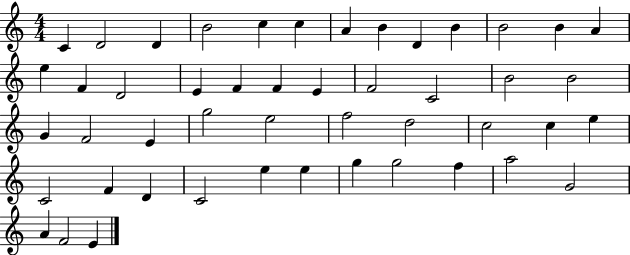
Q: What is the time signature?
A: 4/4